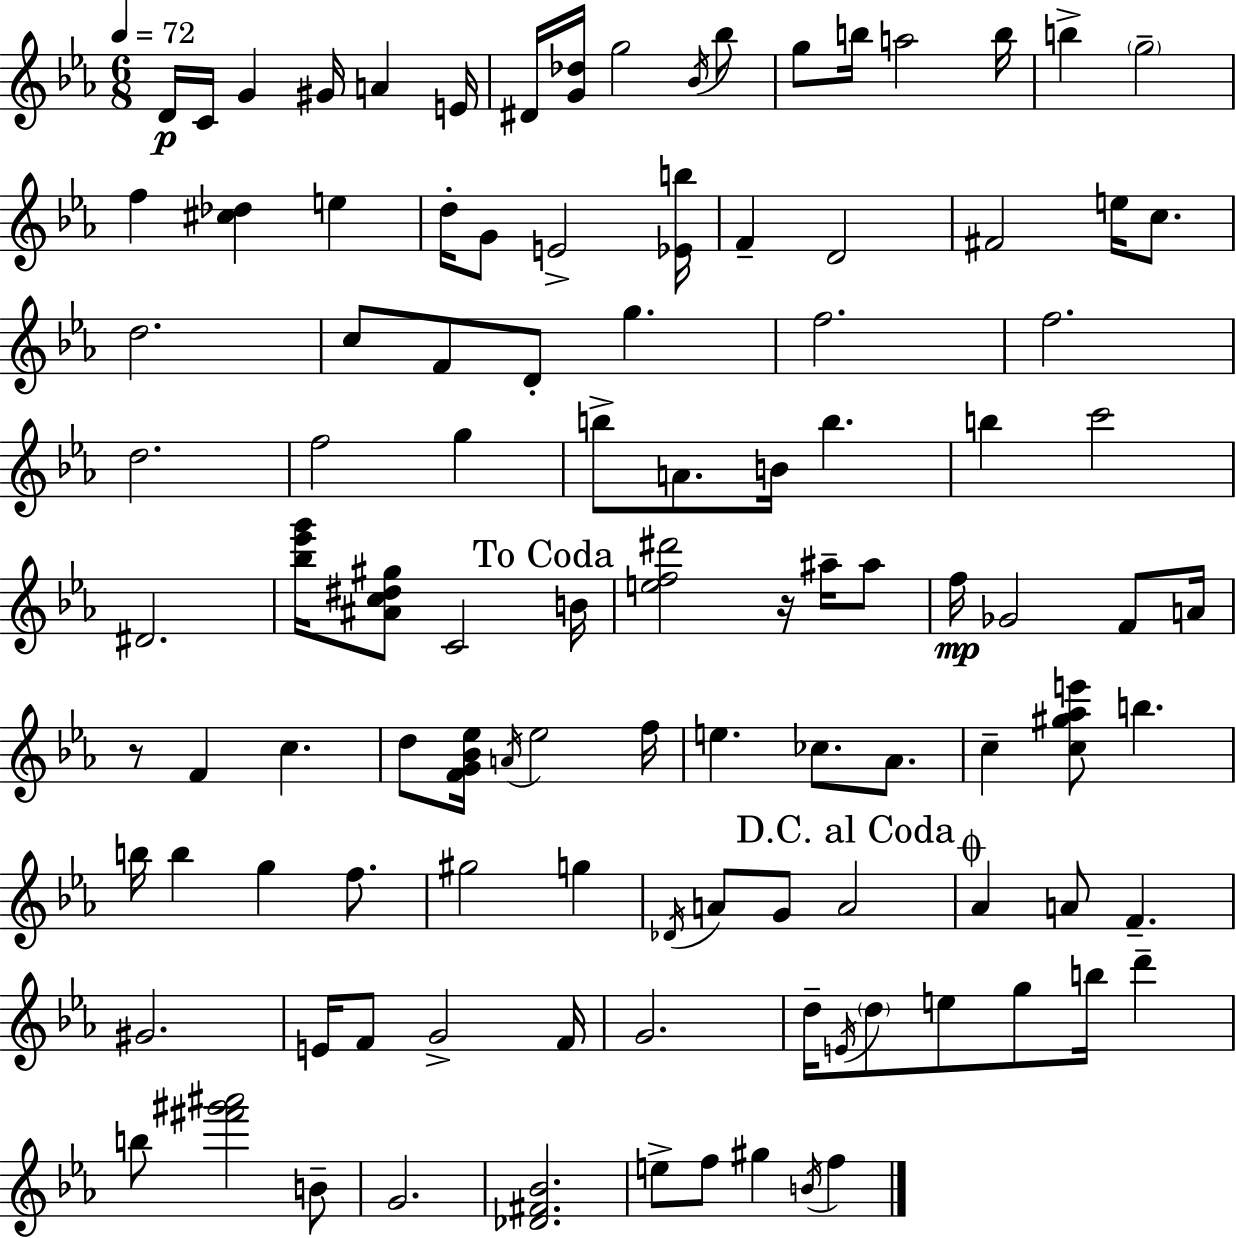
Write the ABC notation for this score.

X:1
T:
M:6/8
L:1/8
Q:1/4=72
K:Cm
!p!D/2 C/2 G2 ^G/2 =A2 =E/2 | ^D/2 [G_d]/2 g4 {/B/2} b | g =b/2 =a4 =b/2 | !accent!=b2 !tenuto!g4 |
f2 [^c_d]2 =e2 | .d/2 G !accent!=E4 [_E=b]/2 | !tenuto!F2 D4 | ^F4 =e/2 c3/2 |
d6 | c F .D g3 | f6 | f6 |
d6 | f4 g2 | !accent!=b =A3/2 =B/2 =b3 | =b2 c'4 |
^D6 | [be'g']/2 [^Ac^d^g] C4 =B/2 "^To Coda"| [=ef^d']4 z/2 !tenuto!^a/2 ^a | !mp!f/2 _G4 F =A/2 |
z F2 c3 | d [FGBe]/2 {/=A/2} e4 f/2 | =e3 _c3/2 A3/2 | !tenuto!c2 [c^ga=e'] =b3 |
=b/2 =b2 g2 f3/2 | ^g4 =g2 | {/_D/2} =A G =A4 "^D.C. al Coda"| !coda!A2 =A !tenuto!F3 |
^G6 | =E/2 F !accent!G4 F/2 | G6 | !tenuto!d/2 {/=E/2} d =e g =b/2 !tenuto!d'2 |
=b [^f'^g'^a']4 !tenuto!=B | G6 | [_D^FB]6 | !accent!=e f ^g2 {/=B/2} f2 |]